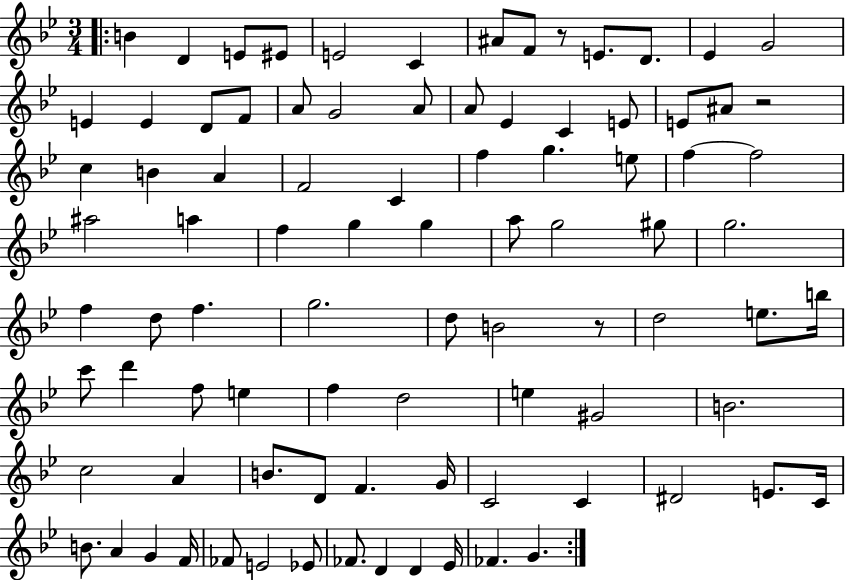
B4/q D4/q E4/e E#4/e E4/h C4/q A#4/e F4/e R/e E4/e. D4/e. Eb4/q G4/h E4/q E4/q D4/e F4/e A4/e G4/h A4/e A4/e Eb4/q C4/q E4/e E4/e A#4/e R/h C5/q B4/q A4/q F4/h C4/q F5/q G5/q. E5/e F5/q F5/h A#5/h A5/q F5/q G5/q G5/q A5/e G5/h G#5/e G5/h. F5/q D5/e F5/q. G5/h. D5/e B4/h R/e D5/h E5/e. B5/s C6/e D6/q F5/e E5/q F5/q D5/h E5/q G#4/h B4/h. C5/h A4/q B4/e. D4/e F4/q. G4/s C4/h C4/q D#4/h E4/e. C4/s B4/e. A4/q G4/q F4/s Fb4/e E4/h Eb4/e Fb4/e. D4/q D4/q Eb4/s Fb4/q. G4/q.